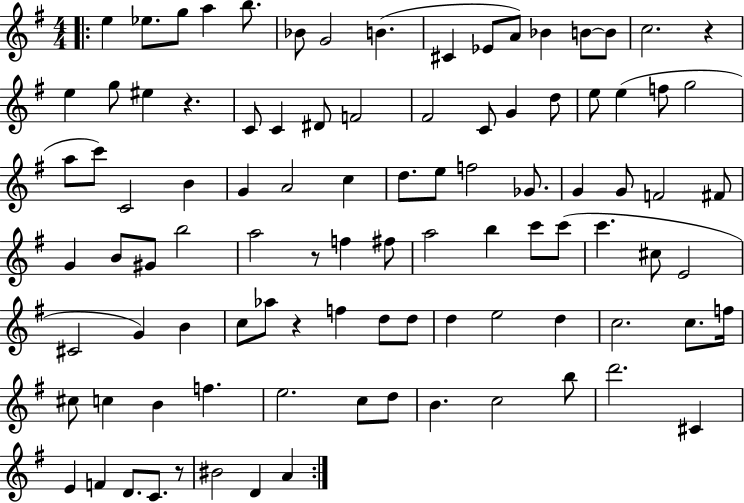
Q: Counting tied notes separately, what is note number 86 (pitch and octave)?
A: E4